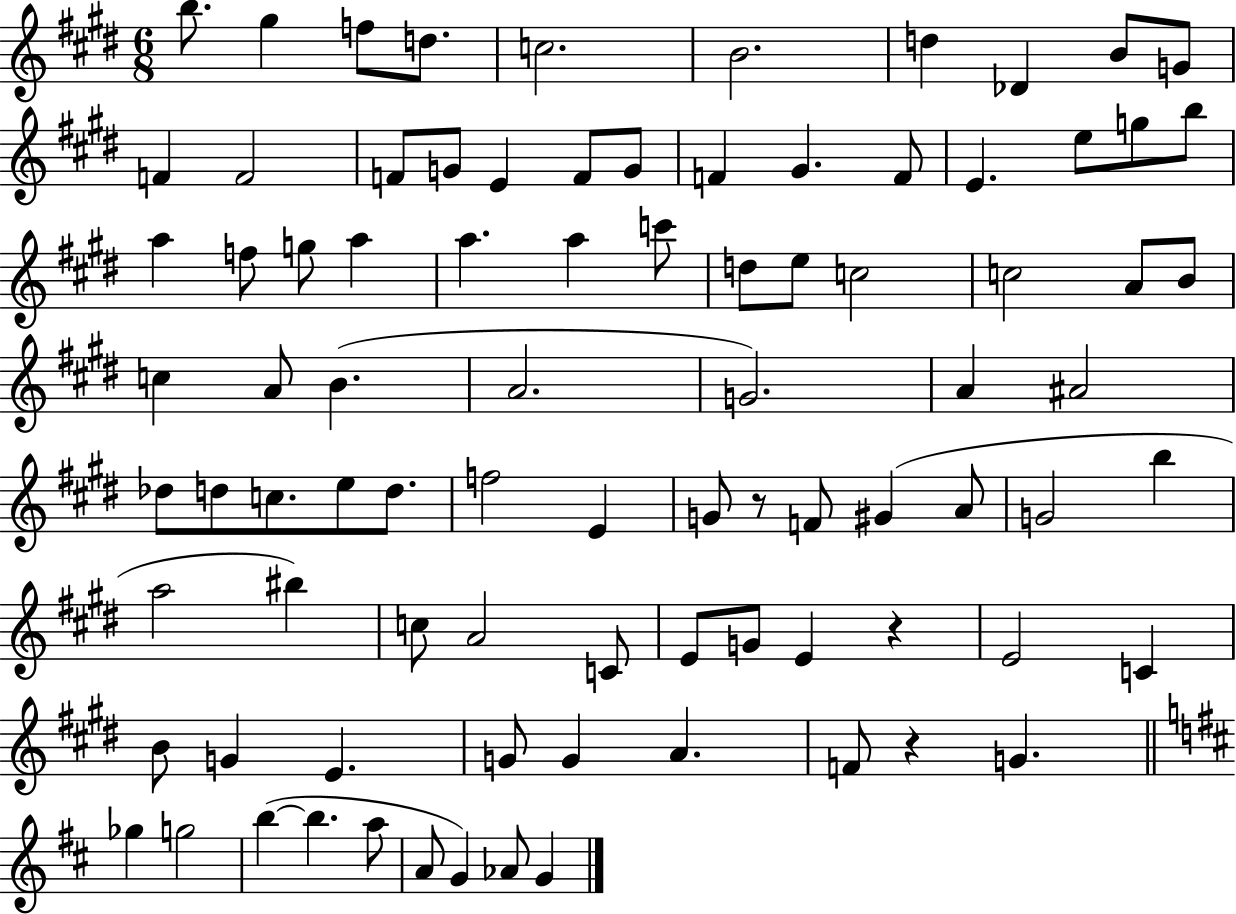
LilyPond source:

{
  \clef treble
  \numericTimeSignature
  \time 6/8
  \key e \major
  b''8. gis''4 f''8 d''8. | c''2. | b'2. | d''4 des'4 b'8 g'8 | \break f'4 f'2 | f'8 g'8 e'4 f'8 g'8 | f'4 gis'4. f'8 | e'4. e''8 g''8 b''8 | \break a''4 f''8 g''8 a''4 | a''4. a''4 c'''8 | d''8 e''8 c''2 | c''2 a'8 b'8 | \break c''4 a'8 b'4.( | a'2. | g'2.) | a'4 ais'2 | \break des''8 d''8 c''8. e''8 d''8. | f''2 e'4 | g'8 r8 f'8 gis'4( a'8 | g'2 b''4 | \break a''2 bis''4) | c''8 a'2 c'8 | e'8 g'8 e'4 r4 | e'2 c'4 | \break b'8 g'4 e'4. | g'8 g'4 a'4. | f'8 r4 g'4. | \bar "||" \break \key d \major ges''4 g''2 | b''4~( b''4. a''8 | a'8 g'4) aes'8 g'4 | \bar "|."
}